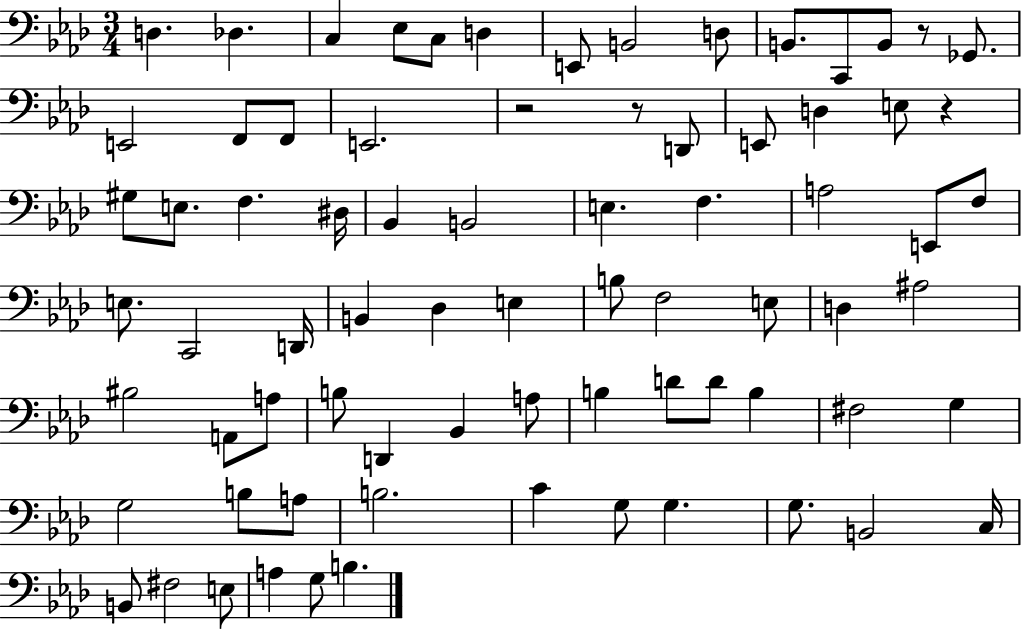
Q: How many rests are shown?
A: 4